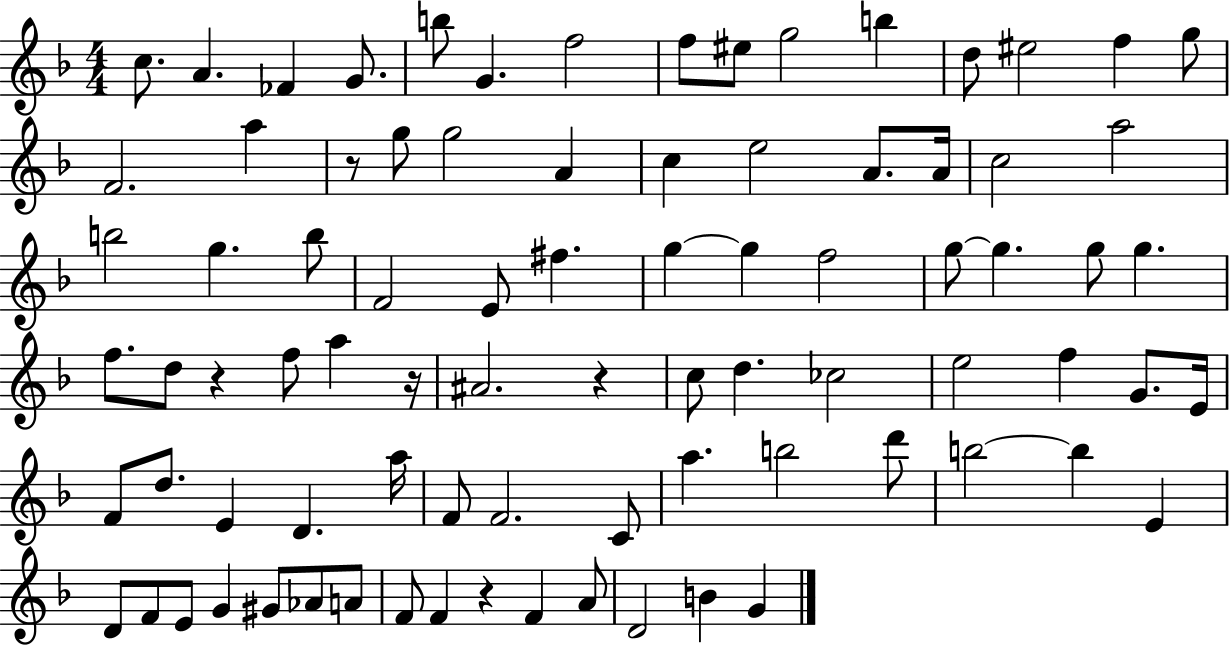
{
  \clef treble
  \numericTimeSignature
  \time 4/4
  \key f \major
  c''8. a'4. fes'4 g'8. | b''8 g'4. f''2 | f''8 eis''8 g''2 b''4 | d''8 eis''2 f''4 g''8 | \break f'2. a''4 | r8 g''8 g''2 a'4 | c''4 e''2 a'8. a'16 | c''2 a''2 | \break b''2 g''4. b''8 | f'2 e'8 fis''4. | g''4~ g''4 f''2 | g''8~ g''4. g''8 g''4. | \break f''8. d''8 r4 f''8 a''4 r16 | ais'2. r4 | c''8 d''4. ces''2 | e''2 f''4 g'8. e'16 | \break f'8 d''8. e'4 d'4. a''16 | f'8 f'2. c'8 | a''4. b''2 d'''8 | b''2~ b''4 e'4 | \break d'8 f'8 e'8 g'4 gis'8 aes'8 a'8 | f'8 f'4 r4 f'4 a'8 | d'2 b'4 g'4 | \bar "|."
}